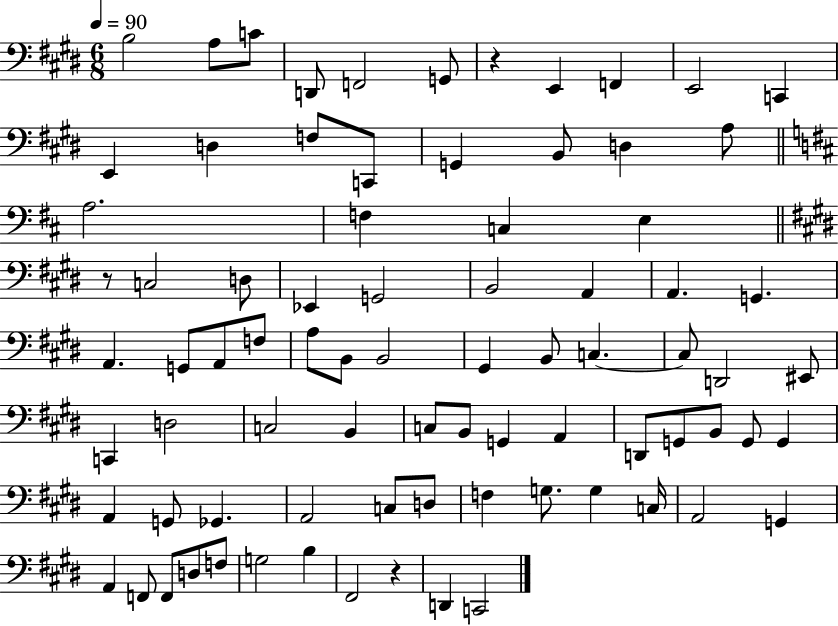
{
  \clef bass
  \numericTimeSignature
  \time 6/8
  \key e \major
  \tempo 4 = 90
  b2 a8 c'8 | d,8 f,2 g,8 | r4 e,4 f,4 | e,2 c,4 | \break e,4 d4 f8 c,8 | g,4 b,8 d4 a8 | \bar "||" \break \key d \major a2. | f4 c4 e4 | \bar "||" \break \key e \major r8 c2 d8 | ees,4 g,2 | b,2 a,4 | a,4. g,4. | \break a,4. g,8 a,8 f8 | a8 b,8 b,2 | gis,4 b,8 c4.~ | c8 d,2 eis,8 | \break c,4 d2 | c2 b,4 | c8 b,8 g,4 a,4 | d,8 g,8 b,8 g,8 g,4 | \break a,4 g,8 ges,4. | a,2 c8 d8 | f4 g8. g4 c16 | a,2 g,4 | \break a,4 f,8 f,8 d8 f8 | g2 b4 | fis,2 r4 | d,4 c,2 | \break \bar "|."
}